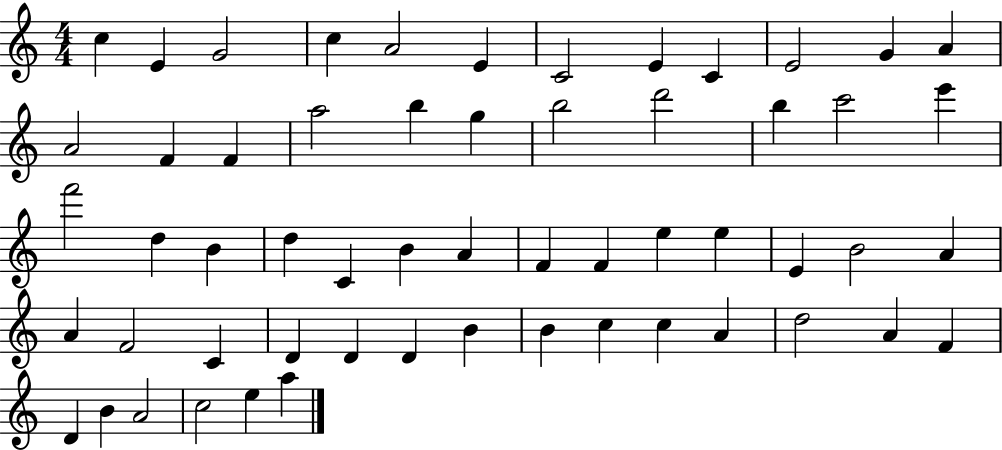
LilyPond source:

{
  \clef treble
  \numericTimeSignature
  \time 4/4
  \key c \major
  c''4 e'4 g'2 | c''4 a'2 e'4 | c'2 e'4 c'4 | e'2 g'4 a'4 | \break a'2 f'4 f'4 | a''2 b''4 g''4 | b''2 d'''2 | b''4 c'''2 e'''4 | \break f'''2 d''4 b'4 | d''4 c'4 b'4 a'4 | f'4 f'4 e''4 e''4 | e'4 b'2 a'4 | \break a'4 f'2 c'4 | d'4 d'4 d'4 b'4 | b'4 c''4 c''4 a'4 | d''2 a'4 f'4 | \break d'4 b'4 a'2 | c''2 e''4 a''4 | \bar "|."
}